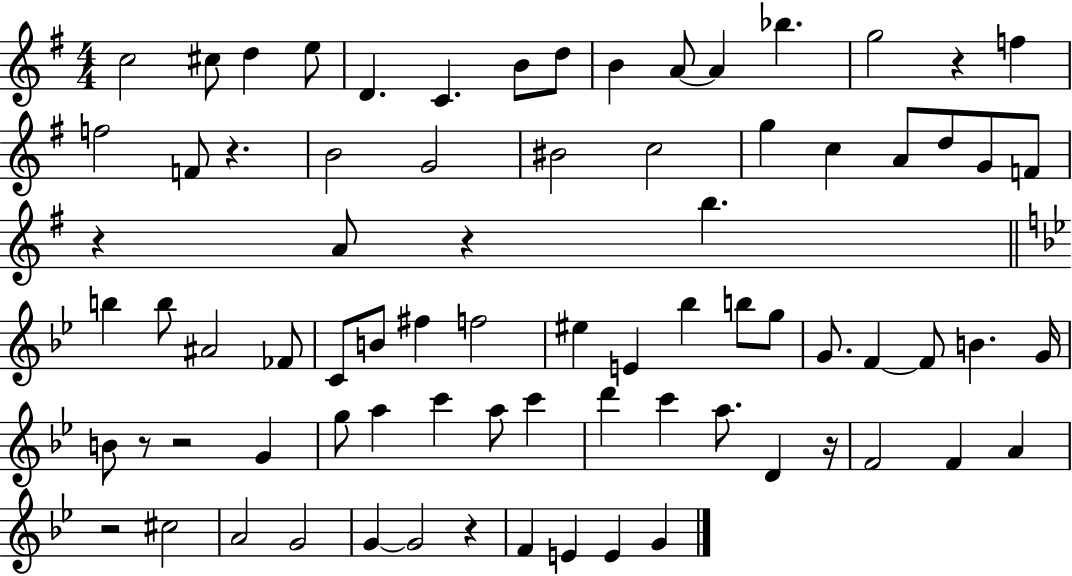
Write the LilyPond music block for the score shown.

{
  \clef treble
  \numericTimeSignature
  \time 4/4
  \key g \major
  c''2 cis''8 d''4 e''8 | d'4. c'4. b'8 d''8 | b'4 a'8~ a'4 bes''4. | g''2 r4 f''4 | \break f''2 f'8 r4. | b'2 g'2 | bis'2 c''2 | g''4 c''4 a'8 d''8 g'8 f'8 | \break r4 a'8 r4 b''4. | \bar "||" \break \key bes \major b''4 b''8 ais'2 fes'8 | c'8 b'8 fis''4 f''2 | eis''4 e'4 bes''4 b''8 g''8 | g'8. f'4~ f'8 b'4. g'16 | \break b'8 r8 r2 g'4 | g''8 a''4 c'''4 a''8 c'''4 | d'''4 c'''4 a''8. d'4 r16 | f'2 f'4 a'4 | \break r2 cis''2 | a'2 g'2 | g'4~ g'2 r4 | f'4 e'4 e'4 g'4 | \break \bar "|."
}